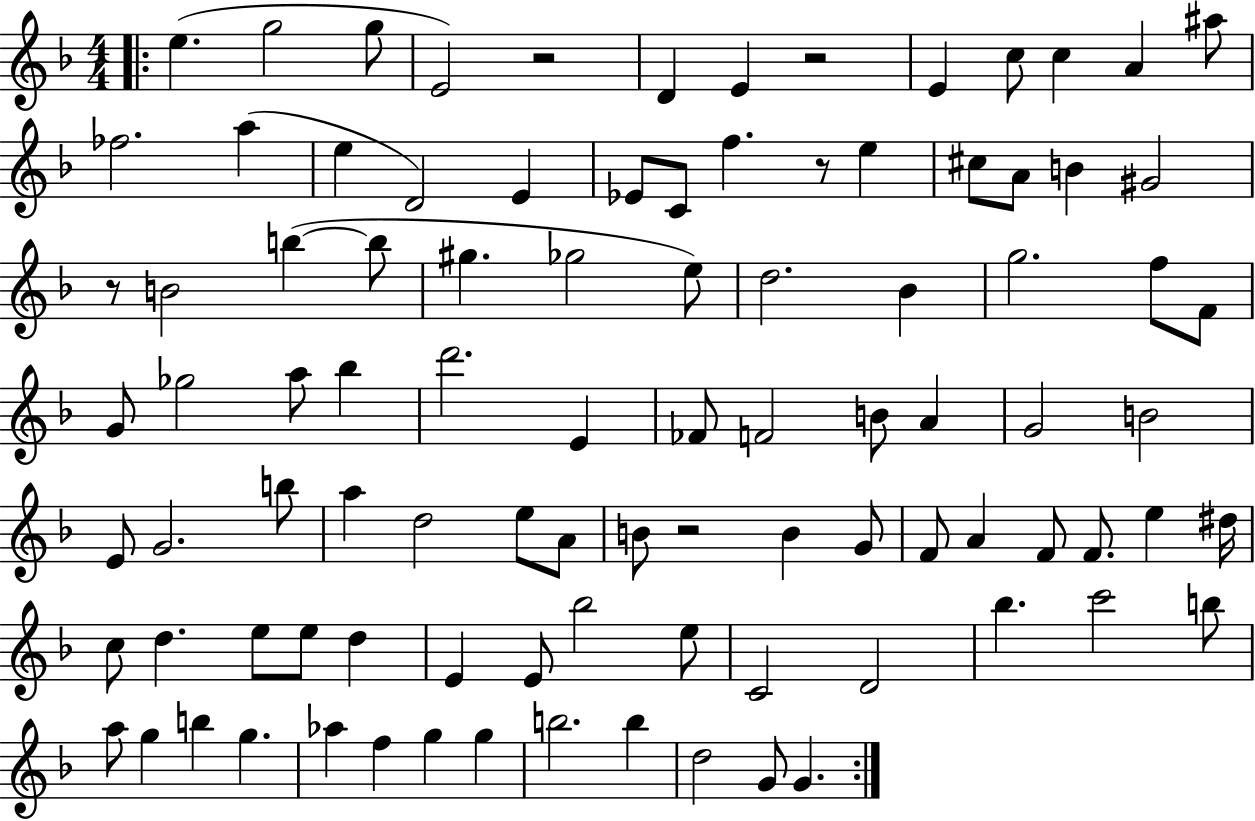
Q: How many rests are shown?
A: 5